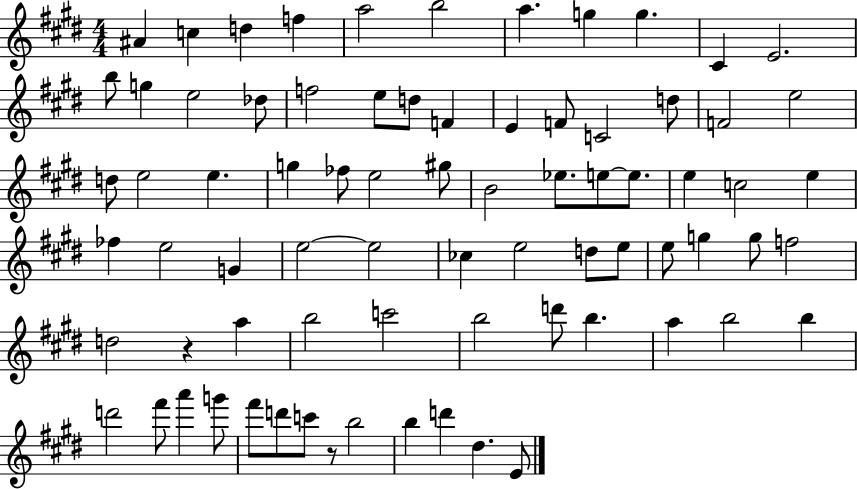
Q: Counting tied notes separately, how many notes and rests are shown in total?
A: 76